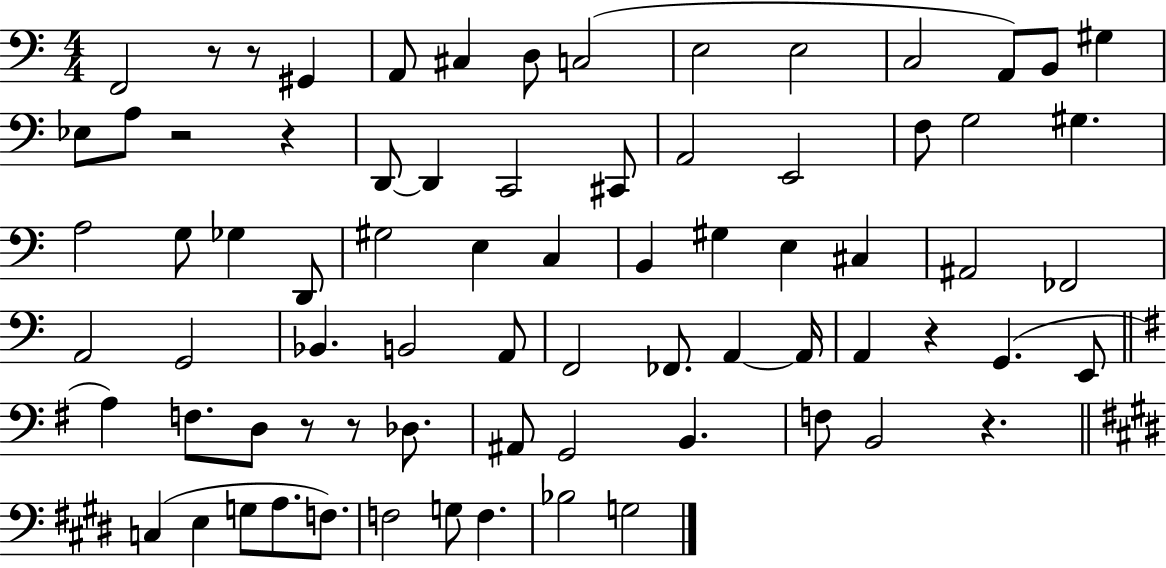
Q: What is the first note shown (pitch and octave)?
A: F2